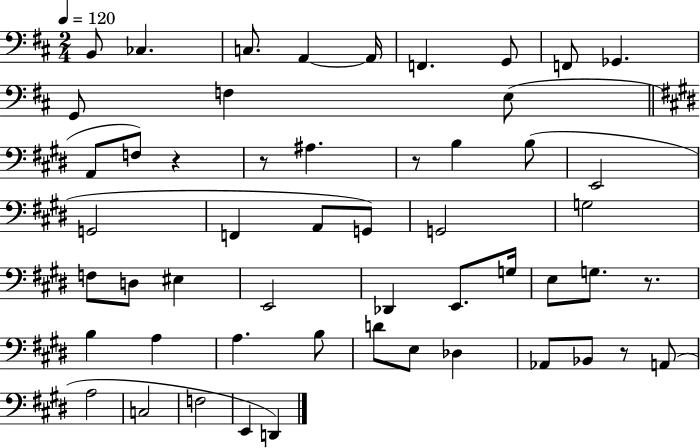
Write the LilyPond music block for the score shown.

{
  \clef bass
  \numericTimeSignature
  \time 2/4
  \key d \major
  \tempo 4 = 120
  b,8 ces4. | c8. a,4~ a,16 | f,4. g,8 | f,8 ges,4. | \break g,8 f4 e8( | \bar "||" \break \key e \major a,8 f8) r4 | r8 ais4. | r8 b4 b8( | e,2 | \break g,2 | f,4 a,8 g,8) | g,2 | g2 | \break f8 d8 eis4 | e,2 | des,4 e,8. g16 | e8 g8. r8. | \break b4 a4 | a4. b8 | d'8 e8 des4 | aes,8 bes,8 r8 a,8( | \break a2 | c2 | f2 | e,4 d,4) | \break \bar "|."
}